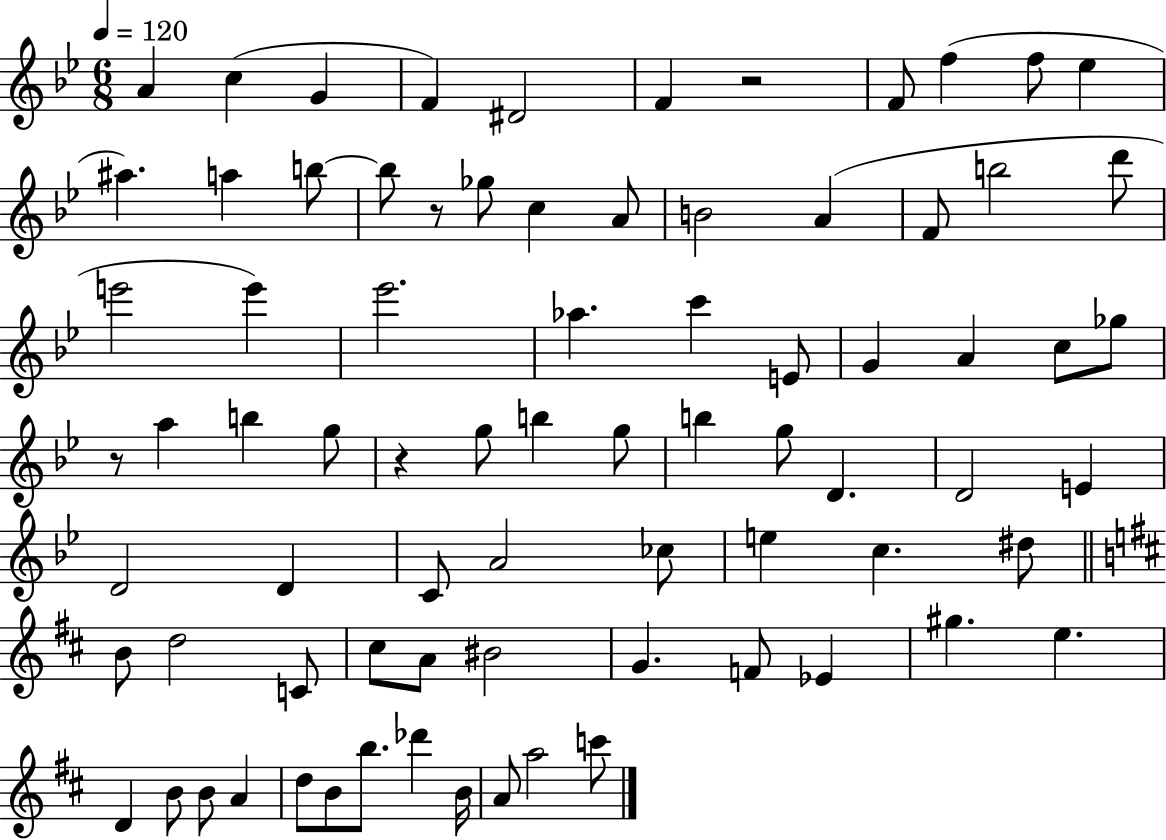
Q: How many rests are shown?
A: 4